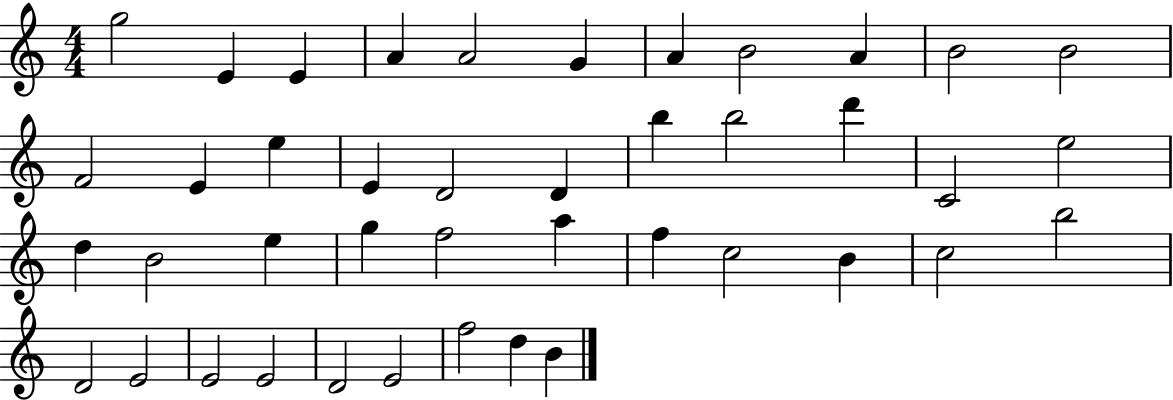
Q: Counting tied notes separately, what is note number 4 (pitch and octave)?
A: A4